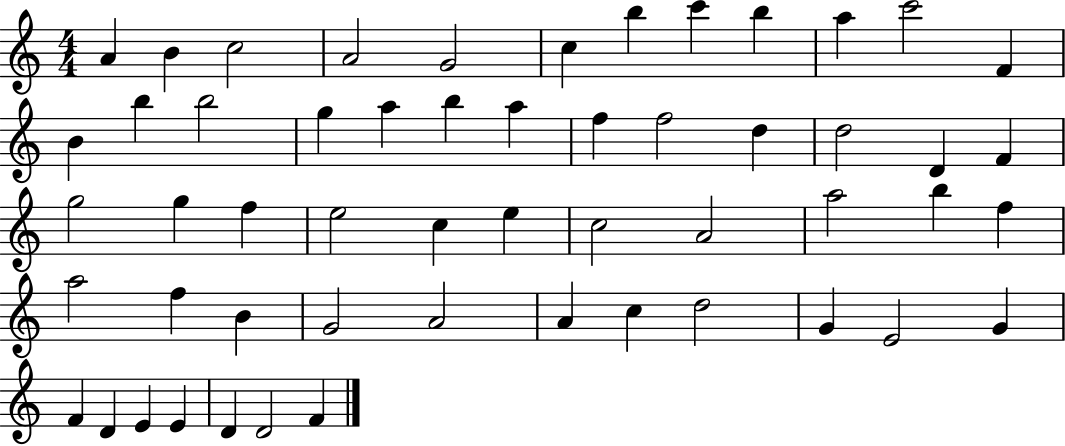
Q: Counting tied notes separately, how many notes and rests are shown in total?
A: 54